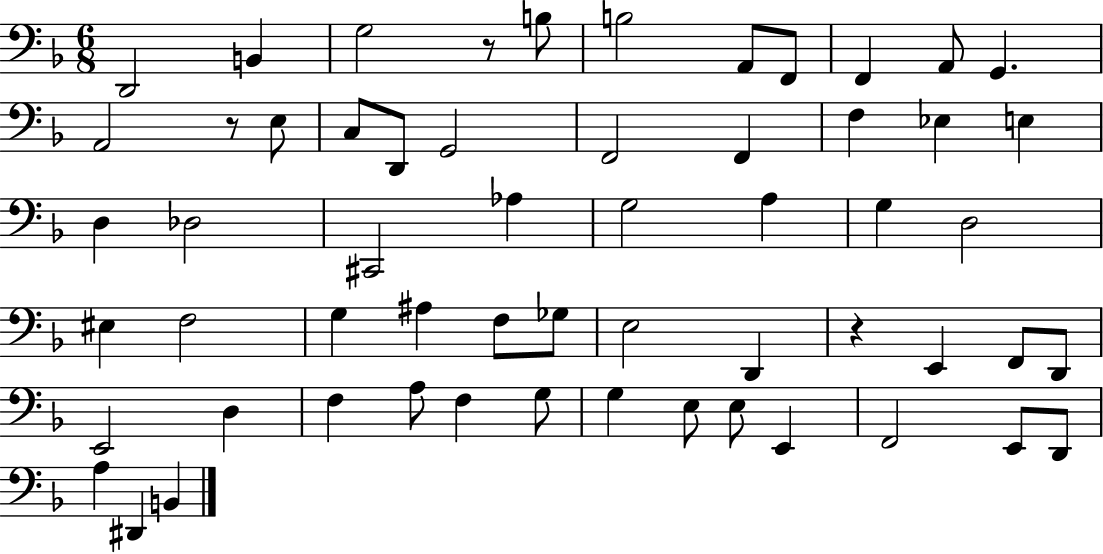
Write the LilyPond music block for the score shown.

{
  \clef bass
  \numericTimeSignature
  \time 6/8
  \key f \major
  d,2 b,4 | g2 r8 b8 | b2 a,8 f,8 | f,4 a,8 g,4. | \break a,2 r8 e8 | c8 d,8 g,2 | f,2 f,4 | f4 ees4 e4 | \break d4 des2 | cis,2 aes4 | g2 a4 | g4 d2 | \break eis4 f2 | g4 ais4 f8 ges8 | e2 d,4 | r4 e,4 f,8 d,8 | \break e,2 d4 | f4 a8 f4 g8 | g4 e8 e8 e,4 | f,2 e,8 d,8 | \break a4 dis,4 b,4 | \bar "|."
}